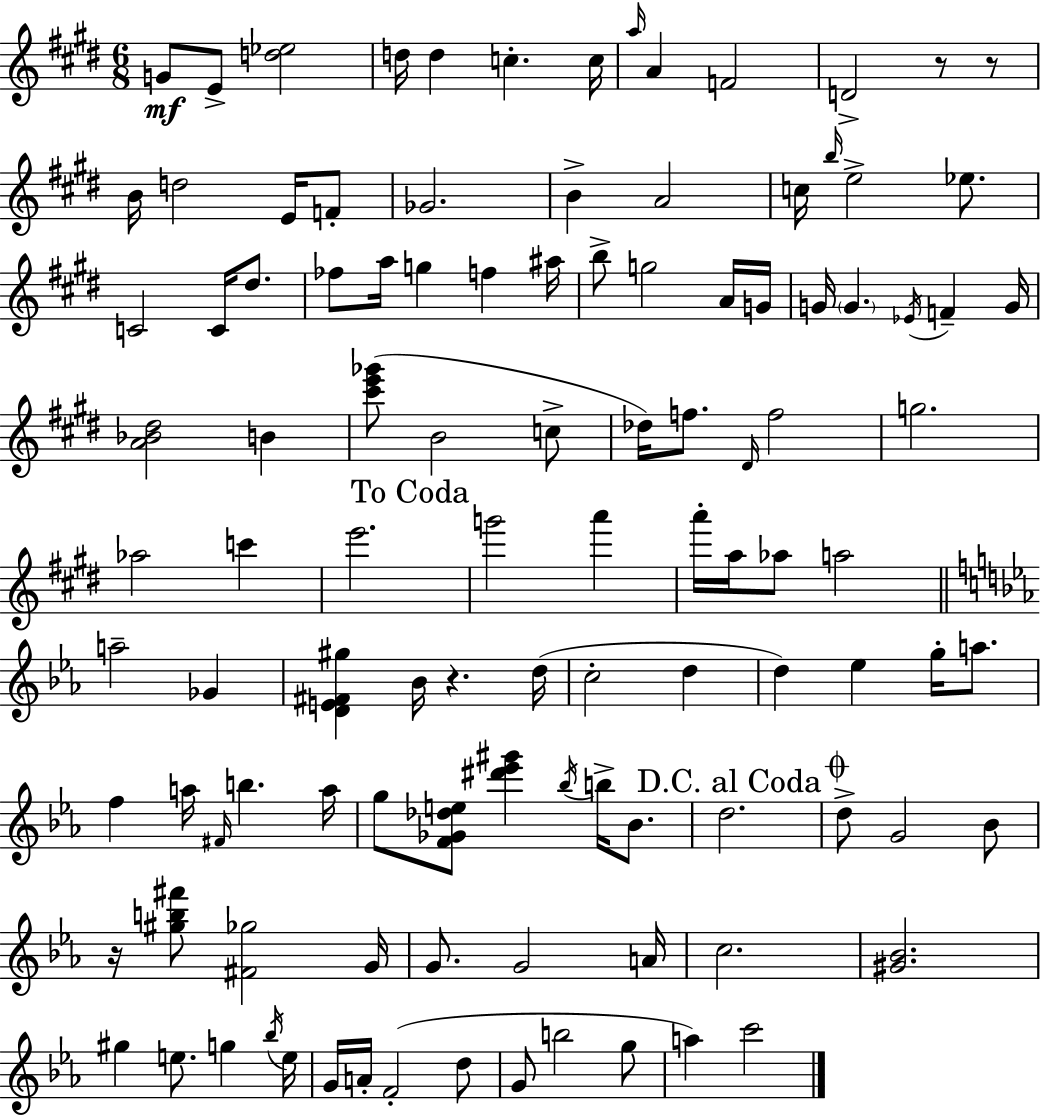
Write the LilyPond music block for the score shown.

{
  \clef treble
  \numericTimeSignature
  \time 6/8
  \key e \major
  g'8\mf e'8-> <d'' ees''>2 | d''16 d''4 c''4.-. c''16 | \grace { a''16 } a'4 f'2 | d'2-> r8 r8 | \break b'16 d''2 e'16 f'8-. | ges'2. | b'4-> a'2 | c''16 \grace { b''16 } e''2-> ees''8. | \break c'2 c'16 dis''8. | fes''8 a''16 g''4 f''4 ais''16 | b''8-> g''2 a'16 g'16 | g'16 \parenthesize g'4. \acciaccatura { ees'16 } f'4-- g'16 | \break <a' bes' dis''>2 b'4 | <cis''' e''' ges'''>8( b'2 c''8-> | des''16) f''8. \grace { dis'16 } f''2 | g''2. | \break aes''2 c'''4 | e'''2. | \once \override Score.RehearsalMark.break-visibility = #begin-of-line-invisible \once \override Score.RehearsalMark.self-alignment-X = #RIGHT \mark "To Coda" g'''2 a'''4 | a'''16-. a''16 aes''8 a''2 | \break \bar "||" \break \key ees \major a''2-- ges'4 | <d' e' fis' gis''>4 bes'16 r4. d''16( | c''2-. d''4 | d''4) ees''4 g''16-. a''8. | \break f''4 a''16 \grace { fis'16 } b''4. a''16 | g''8 <f' ges' des'' e''>8 <dis''' ees''' gis'''>4 \acciaccatura { bes''16 } b''16-> bes'8. | d''2. | \once \override Score.RehearsalMark.break-visibility = #begin-of-line-invisible \once \override Score.RehearsalMark.self-alignment-X = #RIGHT \mark "D.C. al Coda" <>^\markup { \musicglyph "scripts.coda" } d''8-> g'2 bes'8 | \break r16 <gis'' b'' fis'''>8 <fis' ges''>2 g'16 | g'8. g'2 a'16 | c''2. | <gis' bes'>2. | \break gis''4 e''8. g''4 \acciaccatura { bes''16 } e''16 | g'16 a'16-. f'2-.( d''8 | g'8 b''2 g''8 | a''4) c'''2 | \break \bar "|."
}